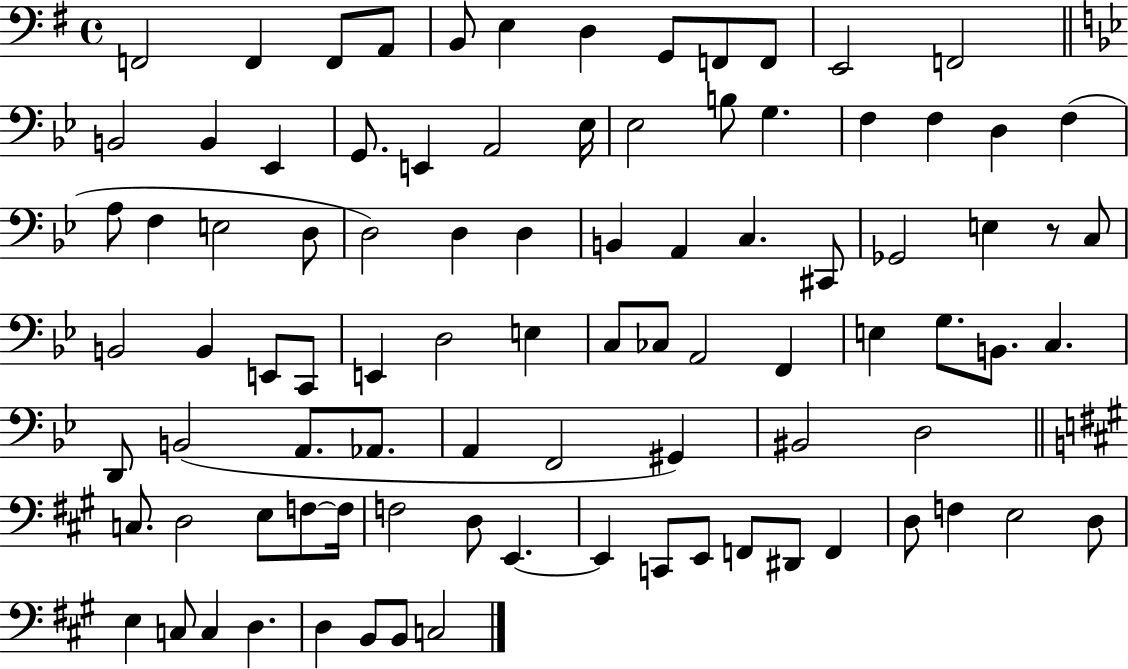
F2/h F2/q F2/e A2/e B2/e E3/q D3/q G2/e F2/e F2/e E2/h F2/h B2/h B2/q Eb2/q G2/e. E2/q A2/h Eb3/s Eb3/h B3/e G3/q. F3/q F3/q D3/q F3/q A3/e F3/q E3/h D3/e D3/h D3/q D3/q B2/q A2/q C3/q. C#2/e Gb2/h E3/q R/e C3/e B2/h B2/q E2/e C2/e E2/q D3/h E3/q C3/e Cb3/e A2/h F2/q E3/q G3/e. B2/e. C3/q. D2/e B2/h A2/e. Ab2/e. A2/q F2/h G#2/q B#2/h D3/h C3/e. D3/h E3/e F3/e F3/s F3/h D3/e E2/q. E2/q C2/e E2/e F2/e D#2/e F2/q D3/e F3/q E3/h D3/e E3/q C3/e C3/q D3/q. D3/q B2/e B2/e C3/h